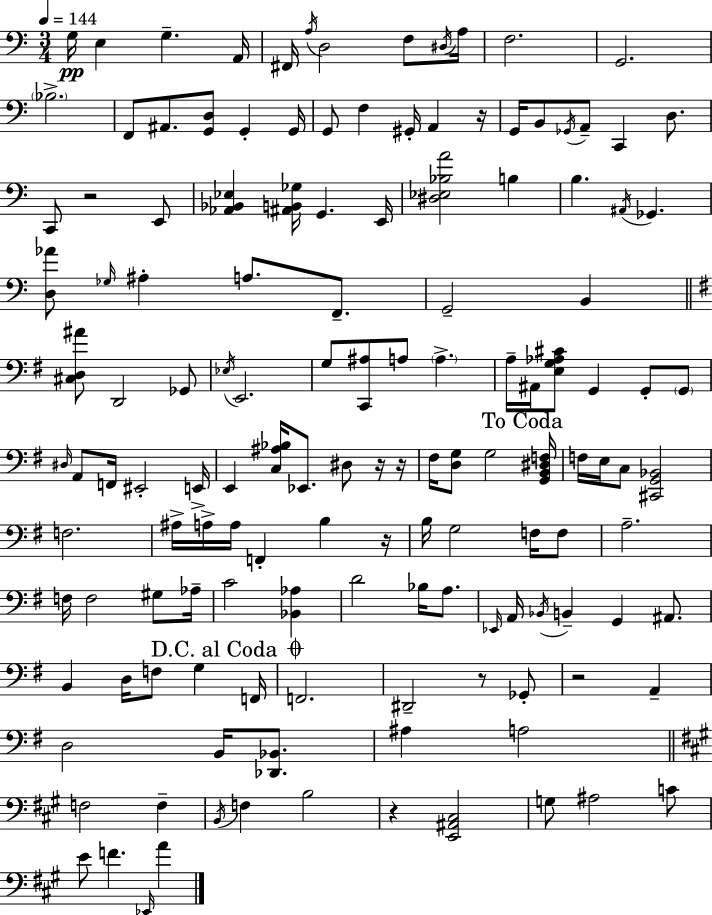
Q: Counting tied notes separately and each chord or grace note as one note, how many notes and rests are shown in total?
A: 139